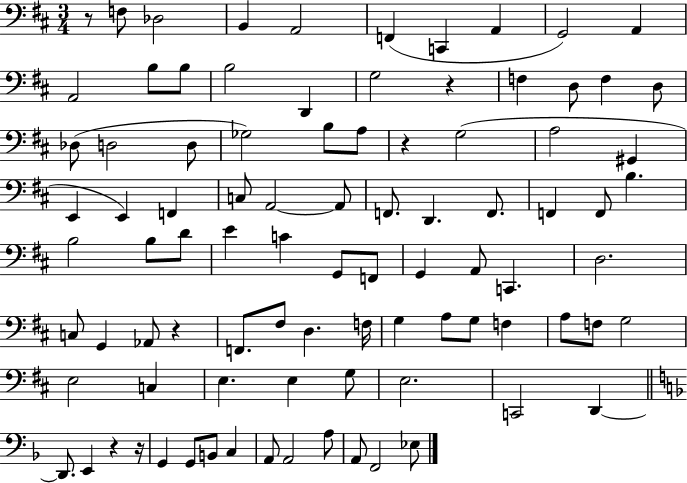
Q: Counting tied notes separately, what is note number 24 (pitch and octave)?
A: B3